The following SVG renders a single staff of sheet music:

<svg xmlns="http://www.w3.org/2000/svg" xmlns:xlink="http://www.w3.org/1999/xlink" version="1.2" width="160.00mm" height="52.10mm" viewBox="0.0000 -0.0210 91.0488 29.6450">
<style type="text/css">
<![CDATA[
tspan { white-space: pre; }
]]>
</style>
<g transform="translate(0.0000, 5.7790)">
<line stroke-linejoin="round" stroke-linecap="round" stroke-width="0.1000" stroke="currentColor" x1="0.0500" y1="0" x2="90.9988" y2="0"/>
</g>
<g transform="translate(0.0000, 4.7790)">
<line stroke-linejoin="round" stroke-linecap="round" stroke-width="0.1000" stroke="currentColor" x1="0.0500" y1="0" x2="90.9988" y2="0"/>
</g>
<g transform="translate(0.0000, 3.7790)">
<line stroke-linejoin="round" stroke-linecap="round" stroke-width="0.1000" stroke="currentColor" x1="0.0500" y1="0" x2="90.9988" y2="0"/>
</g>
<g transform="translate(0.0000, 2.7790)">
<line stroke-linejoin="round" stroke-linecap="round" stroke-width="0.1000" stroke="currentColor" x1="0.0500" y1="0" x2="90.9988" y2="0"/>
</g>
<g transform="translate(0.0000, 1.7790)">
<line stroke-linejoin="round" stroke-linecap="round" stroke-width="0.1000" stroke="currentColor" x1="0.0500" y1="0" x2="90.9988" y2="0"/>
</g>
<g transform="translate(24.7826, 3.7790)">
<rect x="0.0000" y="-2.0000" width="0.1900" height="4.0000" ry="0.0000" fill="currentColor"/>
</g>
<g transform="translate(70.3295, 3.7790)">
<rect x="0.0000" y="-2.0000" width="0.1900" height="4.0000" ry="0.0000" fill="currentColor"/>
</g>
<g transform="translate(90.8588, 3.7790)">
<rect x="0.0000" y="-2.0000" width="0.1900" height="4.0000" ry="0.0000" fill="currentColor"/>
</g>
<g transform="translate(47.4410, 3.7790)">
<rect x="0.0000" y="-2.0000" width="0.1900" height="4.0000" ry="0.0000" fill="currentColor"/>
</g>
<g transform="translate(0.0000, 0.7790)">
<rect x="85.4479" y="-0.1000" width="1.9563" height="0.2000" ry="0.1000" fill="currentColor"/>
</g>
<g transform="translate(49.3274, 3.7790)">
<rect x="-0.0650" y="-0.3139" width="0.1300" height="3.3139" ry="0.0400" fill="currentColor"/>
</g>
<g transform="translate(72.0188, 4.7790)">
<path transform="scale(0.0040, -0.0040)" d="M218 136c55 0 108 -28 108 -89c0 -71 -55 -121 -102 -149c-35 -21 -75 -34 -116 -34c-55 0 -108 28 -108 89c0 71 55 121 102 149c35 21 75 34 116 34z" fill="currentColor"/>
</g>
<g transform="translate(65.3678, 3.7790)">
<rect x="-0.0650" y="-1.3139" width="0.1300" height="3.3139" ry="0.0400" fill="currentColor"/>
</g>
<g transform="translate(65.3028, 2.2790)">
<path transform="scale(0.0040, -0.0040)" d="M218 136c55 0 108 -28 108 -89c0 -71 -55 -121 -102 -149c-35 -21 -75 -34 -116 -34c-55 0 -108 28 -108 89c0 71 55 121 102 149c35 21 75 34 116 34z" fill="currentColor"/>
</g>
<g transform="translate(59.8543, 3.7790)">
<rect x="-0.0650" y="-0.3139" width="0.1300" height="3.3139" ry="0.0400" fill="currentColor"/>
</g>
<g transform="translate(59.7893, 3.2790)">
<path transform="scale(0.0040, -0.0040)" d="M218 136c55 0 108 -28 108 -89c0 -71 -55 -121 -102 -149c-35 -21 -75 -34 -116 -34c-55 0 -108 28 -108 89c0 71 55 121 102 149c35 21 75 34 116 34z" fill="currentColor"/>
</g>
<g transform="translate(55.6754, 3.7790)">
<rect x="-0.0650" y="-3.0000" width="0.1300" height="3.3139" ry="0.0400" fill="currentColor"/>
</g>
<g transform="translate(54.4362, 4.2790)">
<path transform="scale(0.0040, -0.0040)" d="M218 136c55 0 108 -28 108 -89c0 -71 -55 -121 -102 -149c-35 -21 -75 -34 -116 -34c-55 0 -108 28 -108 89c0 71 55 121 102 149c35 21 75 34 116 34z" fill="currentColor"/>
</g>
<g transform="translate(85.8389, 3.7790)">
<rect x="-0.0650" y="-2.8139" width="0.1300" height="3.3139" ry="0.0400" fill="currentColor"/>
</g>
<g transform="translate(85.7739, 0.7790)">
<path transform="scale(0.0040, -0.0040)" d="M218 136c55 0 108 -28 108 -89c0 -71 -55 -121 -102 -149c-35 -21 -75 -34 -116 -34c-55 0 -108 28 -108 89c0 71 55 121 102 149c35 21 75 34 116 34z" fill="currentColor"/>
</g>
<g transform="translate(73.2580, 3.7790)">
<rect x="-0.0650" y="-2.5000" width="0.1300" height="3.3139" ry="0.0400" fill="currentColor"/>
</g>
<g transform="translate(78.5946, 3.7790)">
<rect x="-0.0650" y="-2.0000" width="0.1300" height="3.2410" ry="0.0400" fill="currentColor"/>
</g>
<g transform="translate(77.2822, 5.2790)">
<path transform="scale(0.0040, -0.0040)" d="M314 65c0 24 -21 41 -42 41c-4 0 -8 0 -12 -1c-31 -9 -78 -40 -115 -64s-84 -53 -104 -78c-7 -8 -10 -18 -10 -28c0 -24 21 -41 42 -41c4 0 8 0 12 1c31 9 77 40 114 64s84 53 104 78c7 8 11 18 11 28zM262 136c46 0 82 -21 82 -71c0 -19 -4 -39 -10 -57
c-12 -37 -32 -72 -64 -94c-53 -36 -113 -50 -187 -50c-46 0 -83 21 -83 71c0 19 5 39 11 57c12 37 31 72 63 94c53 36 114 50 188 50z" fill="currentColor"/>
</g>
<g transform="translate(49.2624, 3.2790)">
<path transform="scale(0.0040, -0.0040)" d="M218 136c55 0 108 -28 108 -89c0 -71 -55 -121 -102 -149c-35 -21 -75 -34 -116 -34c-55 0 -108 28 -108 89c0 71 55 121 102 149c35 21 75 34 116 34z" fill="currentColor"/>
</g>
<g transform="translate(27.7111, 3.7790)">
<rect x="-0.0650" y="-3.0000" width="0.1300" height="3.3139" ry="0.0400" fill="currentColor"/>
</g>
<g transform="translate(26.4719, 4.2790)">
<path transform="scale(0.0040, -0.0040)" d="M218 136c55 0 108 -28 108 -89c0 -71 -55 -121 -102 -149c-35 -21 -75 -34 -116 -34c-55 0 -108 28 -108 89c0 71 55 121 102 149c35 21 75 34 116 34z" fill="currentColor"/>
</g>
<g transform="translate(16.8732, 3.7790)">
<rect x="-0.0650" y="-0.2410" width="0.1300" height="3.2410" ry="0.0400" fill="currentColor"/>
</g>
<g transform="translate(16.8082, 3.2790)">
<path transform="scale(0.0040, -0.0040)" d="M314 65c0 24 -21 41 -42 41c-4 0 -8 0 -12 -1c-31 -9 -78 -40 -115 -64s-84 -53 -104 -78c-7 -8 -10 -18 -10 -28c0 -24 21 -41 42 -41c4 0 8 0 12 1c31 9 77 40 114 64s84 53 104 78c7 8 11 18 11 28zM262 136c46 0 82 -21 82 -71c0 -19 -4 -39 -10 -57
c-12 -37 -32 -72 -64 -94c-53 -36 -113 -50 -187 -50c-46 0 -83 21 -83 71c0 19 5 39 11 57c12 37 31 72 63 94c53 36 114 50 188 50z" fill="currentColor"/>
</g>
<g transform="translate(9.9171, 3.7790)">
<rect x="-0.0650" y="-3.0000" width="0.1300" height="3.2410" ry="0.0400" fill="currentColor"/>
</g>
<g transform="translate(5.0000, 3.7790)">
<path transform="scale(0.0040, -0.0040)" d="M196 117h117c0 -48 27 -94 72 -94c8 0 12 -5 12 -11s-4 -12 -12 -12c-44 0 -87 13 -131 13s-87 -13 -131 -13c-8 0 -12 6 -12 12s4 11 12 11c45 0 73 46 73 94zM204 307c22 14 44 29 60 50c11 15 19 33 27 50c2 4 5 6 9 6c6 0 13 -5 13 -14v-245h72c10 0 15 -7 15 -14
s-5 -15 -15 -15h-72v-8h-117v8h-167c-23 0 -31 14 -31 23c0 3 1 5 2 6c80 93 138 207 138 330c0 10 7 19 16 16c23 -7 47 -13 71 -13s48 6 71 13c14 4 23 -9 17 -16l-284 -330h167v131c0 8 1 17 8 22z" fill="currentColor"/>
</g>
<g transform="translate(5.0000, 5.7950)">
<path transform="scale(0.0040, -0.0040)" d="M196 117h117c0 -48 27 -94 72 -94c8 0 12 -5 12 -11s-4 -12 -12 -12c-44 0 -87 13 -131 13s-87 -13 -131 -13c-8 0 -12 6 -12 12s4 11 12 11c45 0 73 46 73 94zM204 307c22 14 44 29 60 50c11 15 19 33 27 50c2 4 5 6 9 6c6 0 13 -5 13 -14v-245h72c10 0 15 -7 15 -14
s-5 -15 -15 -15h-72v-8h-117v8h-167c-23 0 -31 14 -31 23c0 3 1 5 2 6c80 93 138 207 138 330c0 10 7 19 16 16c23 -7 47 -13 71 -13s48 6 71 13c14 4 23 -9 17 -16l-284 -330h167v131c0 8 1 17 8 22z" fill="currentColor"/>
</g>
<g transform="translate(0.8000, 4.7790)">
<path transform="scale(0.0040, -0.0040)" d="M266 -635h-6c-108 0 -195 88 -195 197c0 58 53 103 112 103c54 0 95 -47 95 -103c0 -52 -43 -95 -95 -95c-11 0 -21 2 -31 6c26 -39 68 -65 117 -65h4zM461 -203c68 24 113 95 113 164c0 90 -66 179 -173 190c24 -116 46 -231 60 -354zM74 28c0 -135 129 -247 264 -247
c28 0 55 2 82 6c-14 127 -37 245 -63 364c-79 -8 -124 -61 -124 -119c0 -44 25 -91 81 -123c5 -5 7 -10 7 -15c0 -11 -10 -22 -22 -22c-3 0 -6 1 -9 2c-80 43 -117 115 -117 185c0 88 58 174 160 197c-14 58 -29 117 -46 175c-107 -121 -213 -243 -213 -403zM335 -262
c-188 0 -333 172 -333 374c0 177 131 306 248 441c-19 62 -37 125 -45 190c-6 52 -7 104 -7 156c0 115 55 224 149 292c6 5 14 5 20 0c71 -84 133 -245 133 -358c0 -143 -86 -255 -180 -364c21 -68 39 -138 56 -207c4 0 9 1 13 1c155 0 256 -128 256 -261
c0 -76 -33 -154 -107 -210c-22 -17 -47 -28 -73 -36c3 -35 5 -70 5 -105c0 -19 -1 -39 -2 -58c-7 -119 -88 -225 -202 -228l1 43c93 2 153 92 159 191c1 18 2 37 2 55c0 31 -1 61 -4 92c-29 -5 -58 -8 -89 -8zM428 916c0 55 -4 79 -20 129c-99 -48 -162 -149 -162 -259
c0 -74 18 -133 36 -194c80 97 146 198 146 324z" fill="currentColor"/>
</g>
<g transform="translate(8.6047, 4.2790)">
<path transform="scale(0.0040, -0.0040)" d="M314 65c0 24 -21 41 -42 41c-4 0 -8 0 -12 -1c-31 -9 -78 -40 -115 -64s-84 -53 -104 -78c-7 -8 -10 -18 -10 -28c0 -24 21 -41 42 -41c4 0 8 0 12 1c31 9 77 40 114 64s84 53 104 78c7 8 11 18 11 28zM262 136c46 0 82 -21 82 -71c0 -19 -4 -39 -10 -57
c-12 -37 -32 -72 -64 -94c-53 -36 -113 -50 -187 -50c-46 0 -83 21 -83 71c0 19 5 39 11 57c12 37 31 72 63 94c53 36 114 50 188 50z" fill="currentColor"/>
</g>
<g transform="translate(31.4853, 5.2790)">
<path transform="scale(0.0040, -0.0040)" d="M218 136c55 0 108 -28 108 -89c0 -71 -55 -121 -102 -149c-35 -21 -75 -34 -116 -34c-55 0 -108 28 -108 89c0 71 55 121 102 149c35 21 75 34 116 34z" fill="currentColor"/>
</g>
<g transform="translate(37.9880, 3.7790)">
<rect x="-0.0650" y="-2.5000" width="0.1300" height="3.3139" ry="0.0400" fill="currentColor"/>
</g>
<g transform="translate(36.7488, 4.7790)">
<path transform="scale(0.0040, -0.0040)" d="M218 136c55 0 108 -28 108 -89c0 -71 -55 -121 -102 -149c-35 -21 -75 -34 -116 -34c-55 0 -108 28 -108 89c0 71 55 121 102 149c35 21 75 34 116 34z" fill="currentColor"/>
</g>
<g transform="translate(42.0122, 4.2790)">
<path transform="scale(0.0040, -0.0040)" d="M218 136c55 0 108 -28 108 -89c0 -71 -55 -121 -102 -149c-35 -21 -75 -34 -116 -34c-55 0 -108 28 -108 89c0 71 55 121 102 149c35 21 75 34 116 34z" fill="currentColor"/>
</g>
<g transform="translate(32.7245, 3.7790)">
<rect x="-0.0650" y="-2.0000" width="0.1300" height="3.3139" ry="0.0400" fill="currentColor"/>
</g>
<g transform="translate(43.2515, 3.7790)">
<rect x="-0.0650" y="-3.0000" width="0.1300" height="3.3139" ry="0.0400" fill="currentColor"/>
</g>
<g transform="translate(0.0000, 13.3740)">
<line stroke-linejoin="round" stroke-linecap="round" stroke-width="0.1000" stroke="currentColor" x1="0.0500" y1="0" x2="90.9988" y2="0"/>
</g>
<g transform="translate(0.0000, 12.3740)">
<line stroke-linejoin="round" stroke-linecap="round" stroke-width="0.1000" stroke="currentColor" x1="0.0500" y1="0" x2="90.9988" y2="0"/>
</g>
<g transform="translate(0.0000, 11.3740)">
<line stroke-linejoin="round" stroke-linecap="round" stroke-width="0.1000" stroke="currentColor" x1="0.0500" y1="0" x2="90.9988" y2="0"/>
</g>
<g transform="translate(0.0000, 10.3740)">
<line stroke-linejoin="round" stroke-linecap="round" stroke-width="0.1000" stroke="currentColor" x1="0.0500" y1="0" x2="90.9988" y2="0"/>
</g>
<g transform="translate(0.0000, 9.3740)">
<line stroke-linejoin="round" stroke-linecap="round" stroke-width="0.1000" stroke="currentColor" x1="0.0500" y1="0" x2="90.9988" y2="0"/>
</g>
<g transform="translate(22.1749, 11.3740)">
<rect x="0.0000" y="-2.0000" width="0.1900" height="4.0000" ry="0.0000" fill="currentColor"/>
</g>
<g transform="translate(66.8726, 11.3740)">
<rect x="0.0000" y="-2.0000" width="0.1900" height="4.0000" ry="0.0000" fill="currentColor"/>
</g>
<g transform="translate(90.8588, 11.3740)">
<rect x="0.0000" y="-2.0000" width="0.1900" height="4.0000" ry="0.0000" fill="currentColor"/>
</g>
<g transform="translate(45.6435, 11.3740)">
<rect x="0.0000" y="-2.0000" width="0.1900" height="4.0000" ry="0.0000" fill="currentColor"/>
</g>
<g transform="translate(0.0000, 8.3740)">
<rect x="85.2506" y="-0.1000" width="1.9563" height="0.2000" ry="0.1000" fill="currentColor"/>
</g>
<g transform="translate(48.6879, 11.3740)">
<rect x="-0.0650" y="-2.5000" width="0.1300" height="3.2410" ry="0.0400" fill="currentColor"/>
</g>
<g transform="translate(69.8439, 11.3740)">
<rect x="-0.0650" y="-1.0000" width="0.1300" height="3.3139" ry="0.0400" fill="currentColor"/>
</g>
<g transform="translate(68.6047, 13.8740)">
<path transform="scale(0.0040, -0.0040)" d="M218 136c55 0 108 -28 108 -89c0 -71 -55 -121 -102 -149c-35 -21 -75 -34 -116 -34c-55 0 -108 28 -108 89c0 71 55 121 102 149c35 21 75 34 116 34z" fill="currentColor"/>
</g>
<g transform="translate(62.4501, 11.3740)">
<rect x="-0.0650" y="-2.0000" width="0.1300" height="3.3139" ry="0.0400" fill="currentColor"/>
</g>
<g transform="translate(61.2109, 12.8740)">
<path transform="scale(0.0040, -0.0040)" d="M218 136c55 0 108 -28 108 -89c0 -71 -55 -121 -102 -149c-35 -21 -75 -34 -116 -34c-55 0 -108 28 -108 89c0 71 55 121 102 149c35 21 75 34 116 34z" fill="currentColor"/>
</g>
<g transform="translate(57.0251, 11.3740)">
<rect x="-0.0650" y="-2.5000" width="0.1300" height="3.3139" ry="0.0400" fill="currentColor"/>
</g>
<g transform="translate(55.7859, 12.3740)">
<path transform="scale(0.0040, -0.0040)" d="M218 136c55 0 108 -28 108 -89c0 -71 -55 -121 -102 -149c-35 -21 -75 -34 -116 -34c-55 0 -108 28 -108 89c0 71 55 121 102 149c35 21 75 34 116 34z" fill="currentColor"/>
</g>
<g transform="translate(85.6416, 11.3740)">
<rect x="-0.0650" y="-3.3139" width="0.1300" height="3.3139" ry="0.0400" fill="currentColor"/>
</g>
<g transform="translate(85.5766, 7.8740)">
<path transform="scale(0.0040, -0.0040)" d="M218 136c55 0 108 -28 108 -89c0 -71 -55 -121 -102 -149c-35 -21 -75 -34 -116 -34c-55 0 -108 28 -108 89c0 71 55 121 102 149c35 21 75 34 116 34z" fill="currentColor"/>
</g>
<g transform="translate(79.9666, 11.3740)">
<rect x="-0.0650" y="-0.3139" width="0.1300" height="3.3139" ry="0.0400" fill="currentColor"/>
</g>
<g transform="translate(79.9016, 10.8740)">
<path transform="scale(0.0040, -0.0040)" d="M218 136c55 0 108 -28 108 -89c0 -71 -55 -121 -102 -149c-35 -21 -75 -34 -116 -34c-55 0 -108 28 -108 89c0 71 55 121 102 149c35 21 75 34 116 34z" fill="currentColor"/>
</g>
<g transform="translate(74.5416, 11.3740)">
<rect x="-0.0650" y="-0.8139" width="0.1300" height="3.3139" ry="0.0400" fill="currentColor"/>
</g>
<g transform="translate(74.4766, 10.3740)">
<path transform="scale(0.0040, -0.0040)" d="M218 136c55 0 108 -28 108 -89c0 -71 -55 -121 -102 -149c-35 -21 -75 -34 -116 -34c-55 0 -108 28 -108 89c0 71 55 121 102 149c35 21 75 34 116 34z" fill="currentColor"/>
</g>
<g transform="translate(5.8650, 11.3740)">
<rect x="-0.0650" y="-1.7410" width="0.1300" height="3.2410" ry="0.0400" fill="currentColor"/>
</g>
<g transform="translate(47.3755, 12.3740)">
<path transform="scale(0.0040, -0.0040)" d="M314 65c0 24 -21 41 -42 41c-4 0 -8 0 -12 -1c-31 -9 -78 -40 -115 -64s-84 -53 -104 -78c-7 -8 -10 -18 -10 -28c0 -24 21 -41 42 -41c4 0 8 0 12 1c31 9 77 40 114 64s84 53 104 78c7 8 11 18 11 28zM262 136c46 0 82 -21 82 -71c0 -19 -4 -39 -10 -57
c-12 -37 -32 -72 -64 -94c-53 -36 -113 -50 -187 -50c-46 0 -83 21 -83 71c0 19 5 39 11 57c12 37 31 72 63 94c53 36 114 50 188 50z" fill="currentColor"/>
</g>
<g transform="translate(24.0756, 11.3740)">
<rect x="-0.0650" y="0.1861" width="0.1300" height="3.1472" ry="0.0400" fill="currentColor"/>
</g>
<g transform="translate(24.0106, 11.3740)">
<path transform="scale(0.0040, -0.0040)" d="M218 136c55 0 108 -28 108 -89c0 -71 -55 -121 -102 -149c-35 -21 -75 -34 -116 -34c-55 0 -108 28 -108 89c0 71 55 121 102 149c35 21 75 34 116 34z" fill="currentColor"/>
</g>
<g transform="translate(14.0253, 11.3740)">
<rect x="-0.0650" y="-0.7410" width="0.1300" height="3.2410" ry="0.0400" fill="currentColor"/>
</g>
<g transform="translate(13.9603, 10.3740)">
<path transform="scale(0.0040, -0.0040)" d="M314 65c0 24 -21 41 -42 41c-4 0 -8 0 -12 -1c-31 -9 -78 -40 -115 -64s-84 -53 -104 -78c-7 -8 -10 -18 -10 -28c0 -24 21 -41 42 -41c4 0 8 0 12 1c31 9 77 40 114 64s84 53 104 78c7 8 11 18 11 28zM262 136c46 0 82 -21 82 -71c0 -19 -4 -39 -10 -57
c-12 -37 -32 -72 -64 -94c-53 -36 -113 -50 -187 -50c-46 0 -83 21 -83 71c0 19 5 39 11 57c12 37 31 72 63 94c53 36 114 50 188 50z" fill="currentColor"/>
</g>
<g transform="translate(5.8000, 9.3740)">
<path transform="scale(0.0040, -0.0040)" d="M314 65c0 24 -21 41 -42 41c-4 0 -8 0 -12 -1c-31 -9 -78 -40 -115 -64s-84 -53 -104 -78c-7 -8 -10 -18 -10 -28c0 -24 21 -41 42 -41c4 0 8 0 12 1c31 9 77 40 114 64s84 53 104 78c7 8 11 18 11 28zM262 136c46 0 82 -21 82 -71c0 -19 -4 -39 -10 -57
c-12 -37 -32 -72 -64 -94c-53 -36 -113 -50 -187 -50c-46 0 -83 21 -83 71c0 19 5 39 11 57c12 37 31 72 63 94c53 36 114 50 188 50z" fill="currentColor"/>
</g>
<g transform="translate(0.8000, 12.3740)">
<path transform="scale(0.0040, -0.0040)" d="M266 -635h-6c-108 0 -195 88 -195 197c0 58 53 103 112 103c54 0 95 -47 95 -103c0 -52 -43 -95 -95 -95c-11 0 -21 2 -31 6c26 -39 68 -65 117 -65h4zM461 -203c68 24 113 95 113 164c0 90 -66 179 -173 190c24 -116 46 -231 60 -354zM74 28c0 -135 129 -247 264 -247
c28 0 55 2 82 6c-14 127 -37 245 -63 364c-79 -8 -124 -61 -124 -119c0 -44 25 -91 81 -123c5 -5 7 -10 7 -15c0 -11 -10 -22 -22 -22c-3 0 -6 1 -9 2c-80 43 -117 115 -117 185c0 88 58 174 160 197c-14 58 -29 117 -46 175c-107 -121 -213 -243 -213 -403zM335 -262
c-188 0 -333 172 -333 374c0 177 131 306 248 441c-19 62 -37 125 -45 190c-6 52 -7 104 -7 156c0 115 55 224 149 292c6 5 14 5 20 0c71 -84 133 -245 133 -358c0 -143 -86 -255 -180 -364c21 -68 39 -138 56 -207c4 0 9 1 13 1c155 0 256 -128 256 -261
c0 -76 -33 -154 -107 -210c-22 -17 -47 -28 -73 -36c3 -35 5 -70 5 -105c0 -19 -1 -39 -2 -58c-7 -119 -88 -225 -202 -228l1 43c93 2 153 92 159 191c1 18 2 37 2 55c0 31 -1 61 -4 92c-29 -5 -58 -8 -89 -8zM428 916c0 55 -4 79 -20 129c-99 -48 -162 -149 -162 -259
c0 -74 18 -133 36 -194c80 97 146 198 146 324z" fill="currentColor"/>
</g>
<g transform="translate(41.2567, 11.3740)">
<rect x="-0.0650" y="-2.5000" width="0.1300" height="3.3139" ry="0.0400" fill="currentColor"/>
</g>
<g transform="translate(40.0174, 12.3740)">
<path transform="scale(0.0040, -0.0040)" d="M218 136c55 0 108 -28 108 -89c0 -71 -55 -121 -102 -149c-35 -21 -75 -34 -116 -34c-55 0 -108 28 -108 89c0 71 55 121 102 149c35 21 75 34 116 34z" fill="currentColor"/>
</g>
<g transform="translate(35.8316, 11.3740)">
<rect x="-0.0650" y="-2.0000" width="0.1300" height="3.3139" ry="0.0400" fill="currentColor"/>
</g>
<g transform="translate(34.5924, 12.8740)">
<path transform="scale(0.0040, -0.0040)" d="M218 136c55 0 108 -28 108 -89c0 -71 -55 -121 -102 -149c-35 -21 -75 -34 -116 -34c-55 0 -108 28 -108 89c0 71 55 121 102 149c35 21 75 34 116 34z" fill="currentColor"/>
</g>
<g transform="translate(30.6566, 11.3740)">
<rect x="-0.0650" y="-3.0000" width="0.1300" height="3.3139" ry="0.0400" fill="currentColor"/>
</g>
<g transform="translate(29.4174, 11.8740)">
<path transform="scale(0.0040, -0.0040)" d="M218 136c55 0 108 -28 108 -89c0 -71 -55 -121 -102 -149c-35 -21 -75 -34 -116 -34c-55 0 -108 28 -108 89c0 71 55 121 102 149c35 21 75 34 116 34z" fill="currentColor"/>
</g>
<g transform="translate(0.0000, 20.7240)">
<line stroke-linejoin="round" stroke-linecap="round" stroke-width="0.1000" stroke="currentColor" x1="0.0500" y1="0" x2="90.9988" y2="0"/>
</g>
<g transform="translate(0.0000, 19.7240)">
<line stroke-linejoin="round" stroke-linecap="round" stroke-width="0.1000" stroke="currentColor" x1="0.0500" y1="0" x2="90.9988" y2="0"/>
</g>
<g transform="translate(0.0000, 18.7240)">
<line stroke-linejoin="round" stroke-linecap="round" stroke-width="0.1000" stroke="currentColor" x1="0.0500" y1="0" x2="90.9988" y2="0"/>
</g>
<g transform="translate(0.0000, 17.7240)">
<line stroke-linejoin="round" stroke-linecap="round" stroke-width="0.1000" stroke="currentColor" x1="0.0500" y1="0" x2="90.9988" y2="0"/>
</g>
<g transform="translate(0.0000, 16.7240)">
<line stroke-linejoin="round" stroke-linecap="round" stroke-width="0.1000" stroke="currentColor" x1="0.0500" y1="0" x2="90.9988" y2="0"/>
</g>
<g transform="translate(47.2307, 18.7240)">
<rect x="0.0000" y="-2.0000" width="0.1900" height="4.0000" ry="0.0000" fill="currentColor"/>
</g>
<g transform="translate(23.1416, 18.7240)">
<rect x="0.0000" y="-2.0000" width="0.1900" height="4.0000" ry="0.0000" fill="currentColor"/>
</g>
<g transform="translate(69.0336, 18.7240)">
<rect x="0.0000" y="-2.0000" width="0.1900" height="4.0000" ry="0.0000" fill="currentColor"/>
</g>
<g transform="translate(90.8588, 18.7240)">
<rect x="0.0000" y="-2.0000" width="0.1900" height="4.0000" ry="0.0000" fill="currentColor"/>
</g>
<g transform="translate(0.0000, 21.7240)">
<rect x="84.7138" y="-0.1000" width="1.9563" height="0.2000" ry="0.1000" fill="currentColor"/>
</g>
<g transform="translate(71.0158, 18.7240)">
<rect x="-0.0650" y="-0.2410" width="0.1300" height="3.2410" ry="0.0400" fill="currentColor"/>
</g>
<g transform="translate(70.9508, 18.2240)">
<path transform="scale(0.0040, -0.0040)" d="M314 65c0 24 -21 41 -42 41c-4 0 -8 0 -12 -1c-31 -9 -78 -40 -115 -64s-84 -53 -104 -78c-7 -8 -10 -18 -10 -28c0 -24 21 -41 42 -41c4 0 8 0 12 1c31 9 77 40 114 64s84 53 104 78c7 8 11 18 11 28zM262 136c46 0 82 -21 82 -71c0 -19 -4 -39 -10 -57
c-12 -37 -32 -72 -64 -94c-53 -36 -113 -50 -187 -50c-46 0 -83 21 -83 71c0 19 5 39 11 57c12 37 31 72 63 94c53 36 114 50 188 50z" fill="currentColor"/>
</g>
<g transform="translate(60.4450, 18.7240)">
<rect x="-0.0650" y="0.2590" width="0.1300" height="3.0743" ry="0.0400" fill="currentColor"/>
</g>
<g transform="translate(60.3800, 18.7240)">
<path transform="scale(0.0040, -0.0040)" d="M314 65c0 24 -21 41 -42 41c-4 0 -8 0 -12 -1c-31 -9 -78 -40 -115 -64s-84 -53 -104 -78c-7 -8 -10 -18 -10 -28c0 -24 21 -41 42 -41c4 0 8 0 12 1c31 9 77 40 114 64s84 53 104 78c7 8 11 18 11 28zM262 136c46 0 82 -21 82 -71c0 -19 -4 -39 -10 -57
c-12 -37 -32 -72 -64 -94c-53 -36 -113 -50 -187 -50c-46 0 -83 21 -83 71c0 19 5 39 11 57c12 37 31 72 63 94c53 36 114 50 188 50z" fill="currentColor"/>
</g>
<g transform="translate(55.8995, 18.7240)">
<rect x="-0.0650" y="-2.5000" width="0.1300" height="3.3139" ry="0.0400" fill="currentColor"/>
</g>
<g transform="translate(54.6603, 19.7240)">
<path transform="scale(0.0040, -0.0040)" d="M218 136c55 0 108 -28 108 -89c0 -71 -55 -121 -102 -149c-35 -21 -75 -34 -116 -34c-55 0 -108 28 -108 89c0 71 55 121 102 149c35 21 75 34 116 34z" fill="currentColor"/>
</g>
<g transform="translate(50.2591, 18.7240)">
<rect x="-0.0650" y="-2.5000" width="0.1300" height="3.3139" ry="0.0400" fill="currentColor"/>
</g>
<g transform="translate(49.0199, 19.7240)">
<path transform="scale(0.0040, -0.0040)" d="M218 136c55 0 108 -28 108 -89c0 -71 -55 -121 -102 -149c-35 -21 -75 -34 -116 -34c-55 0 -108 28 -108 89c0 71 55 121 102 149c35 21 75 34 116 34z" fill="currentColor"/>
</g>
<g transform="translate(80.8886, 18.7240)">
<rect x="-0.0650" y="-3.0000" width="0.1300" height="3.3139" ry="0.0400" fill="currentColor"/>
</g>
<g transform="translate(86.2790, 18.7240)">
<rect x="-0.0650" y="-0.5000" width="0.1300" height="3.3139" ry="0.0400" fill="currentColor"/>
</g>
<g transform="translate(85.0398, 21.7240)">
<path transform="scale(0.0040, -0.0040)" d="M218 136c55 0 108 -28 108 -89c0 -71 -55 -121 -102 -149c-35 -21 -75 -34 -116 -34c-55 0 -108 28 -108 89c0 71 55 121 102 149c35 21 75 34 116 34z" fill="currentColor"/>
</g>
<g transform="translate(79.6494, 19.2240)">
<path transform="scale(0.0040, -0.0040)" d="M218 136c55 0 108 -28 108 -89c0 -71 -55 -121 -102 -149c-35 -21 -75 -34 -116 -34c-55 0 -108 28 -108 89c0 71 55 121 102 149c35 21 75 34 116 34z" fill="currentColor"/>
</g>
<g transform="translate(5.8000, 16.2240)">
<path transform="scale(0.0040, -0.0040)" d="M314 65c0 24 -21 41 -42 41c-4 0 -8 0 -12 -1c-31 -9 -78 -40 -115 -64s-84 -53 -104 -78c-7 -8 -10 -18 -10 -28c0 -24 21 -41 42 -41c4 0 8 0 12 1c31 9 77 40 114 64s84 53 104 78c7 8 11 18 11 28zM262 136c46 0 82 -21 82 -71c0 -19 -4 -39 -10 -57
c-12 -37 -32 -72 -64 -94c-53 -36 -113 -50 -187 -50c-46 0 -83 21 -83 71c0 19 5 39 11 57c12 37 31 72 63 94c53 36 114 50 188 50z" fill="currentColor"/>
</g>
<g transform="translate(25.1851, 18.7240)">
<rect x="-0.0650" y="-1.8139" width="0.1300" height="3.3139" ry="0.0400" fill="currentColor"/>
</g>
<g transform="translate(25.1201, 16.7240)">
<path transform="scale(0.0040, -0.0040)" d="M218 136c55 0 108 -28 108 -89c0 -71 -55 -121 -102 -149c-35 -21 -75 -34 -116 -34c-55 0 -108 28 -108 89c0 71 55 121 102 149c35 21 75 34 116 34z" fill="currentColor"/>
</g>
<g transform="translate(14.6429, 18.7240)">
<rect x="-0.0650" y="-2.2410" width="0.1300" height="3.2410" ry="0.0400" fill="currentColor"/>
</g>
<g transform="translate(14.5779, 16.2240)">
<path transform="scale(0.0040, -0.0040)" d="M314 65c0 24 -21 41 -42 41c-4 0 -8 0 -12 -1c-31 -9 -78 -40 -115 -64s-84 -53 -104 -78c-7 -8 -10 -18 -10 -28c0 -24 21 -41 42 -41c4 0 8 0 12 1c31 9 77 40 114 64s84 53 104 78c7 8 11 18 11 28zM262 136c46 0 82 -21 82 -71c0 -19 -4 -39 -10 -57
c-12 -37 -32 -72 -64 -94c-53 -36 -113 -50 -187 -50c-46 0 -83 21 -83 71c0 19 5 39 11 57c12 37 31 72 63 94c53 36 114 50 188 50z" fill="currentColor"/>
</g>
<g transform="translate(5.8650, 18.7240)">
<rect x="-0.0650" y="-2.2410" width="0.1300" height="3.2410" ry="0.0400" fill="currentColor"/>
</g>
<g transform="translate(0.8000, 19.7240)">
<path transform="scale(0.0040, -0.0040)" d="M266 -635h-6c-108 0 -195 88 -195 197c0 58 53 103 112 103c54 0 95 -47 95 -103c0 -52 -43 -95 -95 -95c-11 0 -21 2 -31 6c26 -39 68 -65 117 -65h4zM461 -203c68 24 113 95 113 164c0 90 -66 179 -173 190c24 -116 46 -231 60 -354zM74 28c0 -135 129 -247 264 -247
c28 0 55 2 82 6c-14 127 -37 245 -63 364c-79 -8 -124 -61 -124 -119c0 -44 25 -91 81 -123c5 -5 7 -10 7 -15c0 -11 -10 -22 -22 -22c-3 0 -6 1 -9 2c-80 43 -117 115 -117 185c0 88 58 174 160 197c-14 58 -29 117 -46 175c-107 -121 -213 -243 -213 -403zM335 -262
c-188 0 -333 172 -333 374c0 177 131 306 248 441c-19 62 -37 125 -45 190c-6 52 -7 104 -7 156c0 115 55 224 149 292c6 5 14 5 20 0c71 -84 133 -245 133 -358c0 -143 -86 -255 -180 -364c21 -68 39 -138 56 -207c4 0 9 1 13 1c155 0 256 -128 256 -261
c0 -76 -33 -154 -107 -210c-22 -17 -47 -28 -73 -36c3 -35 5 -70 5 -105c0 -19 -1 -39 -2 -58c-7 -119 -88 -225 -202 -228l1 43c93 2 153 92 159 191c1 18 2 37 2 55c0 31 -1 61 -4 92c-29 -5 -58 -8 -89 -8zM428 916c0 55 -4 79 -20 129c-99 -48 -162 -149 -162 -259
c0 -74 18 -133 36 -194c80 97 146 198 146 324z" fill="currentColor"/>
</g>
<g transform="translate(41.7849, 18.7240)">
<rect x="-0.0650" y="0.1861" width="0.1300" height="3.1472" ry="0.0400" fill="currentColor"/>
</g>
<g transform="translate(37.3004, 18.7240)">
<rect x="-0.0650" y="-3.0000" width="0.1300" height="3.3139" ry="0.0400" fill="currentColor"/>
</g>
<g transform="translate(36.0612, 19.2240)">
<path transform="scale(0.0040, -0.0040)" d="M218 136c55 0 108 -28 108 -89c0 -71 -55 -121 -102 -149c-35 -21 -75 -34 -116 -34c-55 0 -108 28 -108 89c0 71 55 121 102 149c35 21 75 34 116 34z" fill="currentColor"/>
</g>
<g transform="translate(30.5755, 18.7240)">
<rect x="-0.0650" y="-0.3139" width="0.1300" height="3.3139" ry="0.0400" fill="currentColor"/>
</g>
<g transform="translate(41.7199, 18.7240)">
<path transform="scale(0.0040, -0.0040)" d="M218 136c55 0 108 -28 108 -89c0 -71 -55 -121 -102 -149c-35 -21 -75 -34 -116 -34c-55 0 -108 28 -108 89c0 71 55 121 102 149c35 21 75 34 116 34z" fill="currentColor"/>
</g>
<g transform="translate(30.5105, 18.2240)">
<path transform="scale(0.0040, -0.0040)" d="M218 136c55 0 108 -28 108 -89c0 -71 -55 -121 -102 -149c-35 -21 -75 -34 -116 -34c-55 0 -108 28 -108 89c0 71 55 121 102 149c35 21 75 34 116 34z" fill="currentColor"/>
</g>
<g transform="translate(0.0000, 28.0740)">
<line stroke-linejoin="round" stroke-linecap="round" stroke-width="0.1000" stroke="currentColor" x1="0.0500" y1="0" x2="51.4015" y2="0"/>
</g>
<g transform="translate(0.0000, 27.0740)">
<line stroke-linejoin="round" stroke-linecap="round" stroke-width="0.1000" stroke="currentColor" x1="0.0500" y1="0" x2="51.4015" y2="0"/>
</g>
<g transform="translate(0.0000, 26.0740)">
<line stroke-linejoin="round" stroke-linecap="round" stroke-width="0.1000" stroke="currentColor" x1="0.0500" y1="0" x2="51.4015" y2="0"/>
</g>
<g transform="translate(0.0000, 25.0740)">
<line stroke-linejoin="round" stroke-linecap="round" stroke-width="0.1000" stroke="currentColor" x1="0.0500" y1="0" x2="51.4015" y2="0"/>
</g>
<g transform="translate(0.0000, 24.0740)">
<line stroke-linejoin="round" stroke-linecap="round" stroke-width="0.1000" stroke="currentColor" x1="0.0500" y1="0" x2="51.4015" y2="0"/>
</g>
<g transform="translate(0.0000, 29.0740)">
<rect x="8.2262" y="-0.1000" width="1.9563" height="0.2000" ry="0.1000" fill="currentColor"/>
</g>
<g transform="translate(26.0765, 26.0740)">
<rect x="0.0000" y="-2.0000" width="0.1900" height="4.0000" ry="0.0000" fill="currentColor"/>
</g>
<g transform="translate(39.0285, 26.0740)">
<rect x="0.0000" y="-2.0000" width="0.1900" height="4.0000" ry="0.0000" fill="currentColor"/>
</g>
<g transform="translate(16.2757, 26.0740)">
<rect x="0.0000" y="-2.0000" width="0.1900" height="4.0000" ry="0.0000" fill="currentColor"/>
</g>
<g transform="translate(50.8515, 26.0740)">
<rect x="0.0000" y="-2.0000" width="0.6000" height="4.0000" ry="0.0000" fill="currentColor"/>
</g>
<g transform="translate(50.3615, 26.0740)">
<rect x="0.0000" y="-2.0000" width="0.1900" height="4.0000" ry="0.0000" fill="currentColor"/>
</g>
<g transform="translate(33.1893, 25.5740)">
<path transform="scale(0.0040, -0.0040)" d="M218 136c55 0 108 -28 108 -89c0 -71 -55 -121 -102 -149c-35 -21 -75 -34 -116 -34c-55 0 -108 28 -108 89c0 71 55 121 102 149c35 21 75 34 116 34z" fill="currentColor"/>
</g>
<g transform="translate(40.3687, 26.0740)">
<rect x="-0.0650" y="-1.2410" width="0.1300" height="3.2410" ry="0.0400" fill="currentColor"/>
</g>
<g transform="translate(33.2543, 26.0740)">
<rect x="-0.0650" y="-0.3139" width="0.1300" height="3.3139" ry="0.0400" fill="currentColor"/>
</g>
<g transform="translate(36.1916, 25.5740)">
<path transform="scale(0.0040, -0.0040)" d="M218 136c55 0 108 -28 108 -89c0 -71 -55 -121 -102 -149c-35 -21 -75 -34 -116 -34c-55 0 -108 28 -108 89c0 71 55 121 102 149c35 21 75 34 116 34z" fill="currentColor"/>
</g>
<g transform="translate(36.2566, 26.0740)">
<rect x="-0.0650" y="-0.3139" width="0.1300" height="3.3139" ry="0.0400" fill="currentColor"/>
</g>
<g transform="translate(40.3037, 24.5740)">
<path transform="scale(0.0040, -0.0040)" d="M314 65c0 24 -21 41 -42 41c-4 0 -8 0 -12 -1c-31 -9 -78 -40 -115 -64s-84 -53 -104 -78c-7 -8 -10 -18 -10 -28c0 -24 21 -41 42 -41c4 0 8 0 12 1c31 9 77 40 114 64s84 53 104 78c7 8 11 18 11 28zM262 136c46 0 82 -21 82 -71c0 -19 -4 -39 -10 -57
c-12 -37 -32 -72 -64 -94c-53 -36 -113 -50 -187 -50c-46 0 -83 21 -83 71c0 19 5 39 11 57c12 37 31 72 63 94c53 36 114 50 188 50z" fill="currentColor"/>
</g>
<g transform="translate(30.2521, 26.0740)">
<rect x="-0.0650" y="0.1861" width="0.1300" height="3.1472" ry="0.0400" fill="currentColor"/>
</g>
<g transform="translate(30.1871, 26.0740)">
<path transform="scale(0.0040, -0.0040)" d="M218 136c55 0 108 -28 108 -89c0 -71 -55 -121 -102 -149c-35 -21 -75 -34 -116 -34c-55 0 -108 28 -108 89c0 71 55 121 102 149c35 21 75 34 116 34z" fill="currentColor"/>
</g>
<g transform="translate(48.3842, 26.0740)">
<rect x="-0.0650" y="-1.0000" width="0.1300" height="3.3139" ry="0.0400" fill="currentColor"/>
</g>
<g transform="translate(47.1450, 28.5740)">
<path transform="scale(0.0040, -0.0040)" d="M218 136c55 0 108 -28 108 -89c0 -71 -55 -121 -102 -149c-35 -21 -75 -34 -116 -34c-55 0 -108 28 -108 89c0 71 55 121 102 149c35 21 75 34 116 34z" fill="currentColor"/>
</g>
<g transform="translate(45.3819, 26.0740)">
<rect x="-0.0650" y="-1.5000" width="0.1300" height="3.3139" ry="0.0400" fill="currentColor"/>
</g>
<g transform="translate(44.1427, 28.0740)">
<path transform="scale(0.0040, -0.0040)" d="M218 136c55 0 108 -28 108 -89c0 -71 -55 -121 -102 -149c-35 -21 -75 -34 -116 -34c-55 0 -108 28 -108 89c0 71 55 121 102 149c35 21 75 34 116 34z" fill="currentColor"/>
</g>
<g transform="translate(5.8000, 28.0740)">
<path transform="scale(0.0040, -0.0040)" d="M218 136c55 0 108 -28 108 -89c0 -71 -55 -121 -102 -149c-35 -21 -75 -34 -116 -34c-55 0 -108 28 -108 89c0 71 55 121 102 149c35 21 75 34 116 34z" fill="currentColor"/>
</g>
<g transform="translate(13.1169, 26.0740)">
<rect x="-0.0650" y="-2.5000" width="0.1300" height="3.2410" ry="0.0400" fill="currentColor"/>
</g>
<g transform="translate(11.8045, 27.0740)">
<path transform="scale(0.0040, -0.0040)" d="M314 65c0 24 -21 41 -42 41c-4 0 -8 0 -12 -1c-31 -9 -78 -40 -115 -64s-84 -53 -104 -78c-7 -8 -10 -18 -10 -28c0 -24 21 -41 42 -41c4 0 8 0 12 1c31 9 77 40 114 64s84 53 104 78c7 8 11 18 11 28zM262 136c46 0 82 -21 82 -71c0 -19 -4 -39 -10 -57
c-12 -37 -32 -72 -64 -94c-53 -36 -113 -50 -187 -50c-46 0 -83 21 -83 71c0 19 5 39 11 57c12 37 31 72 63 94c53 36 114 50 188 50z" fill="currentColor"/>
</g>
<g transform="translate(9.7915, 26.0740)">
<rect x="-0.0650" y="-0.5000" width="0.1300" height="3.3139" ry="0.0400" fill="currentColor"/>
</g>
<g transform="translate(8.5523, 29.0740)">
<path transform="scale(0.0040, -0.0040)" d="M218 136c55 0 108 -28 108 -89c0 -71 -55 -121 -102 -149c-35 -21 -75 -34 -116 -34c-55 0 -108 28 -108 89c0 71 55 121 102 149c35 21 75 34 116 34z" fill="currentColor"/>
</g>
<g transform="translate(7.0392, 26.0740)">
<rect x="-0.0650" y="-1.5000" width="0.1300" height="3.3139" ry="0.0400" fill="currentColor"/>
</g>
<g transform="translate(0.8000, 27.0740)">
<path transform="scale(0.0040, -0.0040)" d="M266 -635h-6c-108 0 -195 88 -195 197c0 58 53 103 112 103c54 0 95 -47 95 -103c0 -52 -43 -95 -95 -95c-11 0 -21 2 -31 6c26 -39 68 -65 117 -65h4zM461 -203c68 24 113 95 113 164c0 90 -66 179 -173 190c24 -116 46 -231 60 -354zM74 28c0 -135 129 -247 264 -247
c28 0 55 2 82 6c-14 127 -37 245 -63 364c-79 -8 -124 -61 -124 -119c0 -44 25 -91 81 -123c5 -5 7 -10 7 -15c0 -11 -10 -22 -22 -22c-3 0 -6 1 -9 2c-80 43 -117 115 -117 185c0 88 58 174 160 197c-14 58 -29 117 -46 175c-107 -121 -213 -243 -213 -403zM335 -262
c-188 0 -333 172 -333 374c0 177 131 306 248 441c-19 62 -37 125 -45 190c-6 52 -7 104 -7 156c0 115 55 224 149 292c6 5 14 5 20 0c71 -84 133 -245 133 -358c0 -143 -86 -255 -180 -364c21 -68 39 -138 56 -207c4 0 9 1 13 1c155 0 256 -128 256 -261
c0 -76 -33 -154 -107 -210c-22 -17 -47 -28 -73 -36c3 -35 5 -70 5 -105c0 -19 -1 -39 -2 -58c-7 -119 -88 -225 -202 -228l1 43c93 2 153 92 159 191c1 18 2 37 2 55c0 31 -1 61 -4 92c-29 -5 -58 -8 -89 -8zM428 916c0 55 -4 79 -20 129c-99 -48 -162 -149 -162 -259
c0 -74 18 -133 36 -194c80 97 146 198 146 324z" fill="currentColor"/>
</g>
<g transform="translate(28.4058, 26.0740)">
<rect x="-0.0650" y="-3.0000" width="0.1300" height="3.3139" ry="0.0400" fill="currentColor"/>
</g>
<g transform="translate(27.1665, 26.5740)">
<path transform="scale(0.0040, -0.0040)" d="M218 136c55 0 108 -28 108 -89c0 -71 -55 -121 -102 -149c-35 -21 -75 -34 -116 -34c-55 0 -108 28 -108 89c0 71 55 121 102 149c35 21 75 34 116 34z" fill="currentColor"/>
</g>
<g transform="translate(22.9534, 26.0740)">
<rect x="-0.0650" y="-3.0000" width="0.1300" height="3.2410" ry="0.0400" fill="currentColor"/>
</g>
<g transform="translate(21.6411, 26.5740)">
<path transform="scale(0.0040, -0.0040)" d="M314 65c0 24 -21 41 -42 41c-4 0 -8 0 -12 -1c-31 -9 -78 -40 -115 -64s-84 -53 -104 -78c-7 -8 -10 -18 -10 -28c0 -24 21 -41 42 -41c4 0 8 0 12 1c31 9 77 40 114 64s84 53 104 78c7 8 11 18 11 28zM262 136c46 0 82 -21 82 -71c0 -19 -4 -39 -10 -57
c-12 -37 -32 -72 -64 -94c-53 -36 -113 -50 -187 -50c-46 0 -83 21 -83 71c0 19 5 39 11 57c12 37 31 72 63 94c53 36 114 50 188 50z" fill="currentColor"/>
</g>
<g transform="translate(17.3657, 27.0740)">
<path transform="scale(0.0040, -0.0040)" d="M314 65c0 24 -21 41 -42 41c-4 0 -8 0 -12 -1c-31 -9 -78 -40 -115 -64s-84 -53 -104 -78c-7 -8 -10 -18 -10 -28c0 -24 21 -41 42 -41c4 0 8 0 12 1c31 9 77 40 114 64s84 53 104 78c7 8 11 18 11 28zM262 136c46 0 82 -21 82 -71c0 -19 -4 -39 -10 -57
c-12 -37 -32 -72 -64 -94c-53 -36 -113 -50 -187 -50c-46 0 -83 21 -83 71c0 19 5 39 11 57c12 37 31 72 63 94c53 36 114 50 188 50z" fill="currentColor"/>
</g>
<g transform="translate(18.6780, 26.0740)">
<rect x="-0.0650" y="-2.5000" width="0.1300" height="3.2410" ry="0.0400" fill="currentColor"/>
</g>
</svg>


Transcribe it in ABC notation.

X:1
T:
M:4/4
L:1/8
K:C
A4 c4 | A2 F2 G2 A2 | c2 A2 c2 e2 | G2 F4 a2 |
f4 d4 | B2 A2 F2 G2 | G4 G2 F2 | D2 d2 c2 b2 |
g4 g4 | f2 c2 A2 B2 | G2 G2 B4 | c4 A2 C2 |
E2 C2 G4 | G4 A4 | A2 B2 c2 c2 | e4 E2 D2 |]